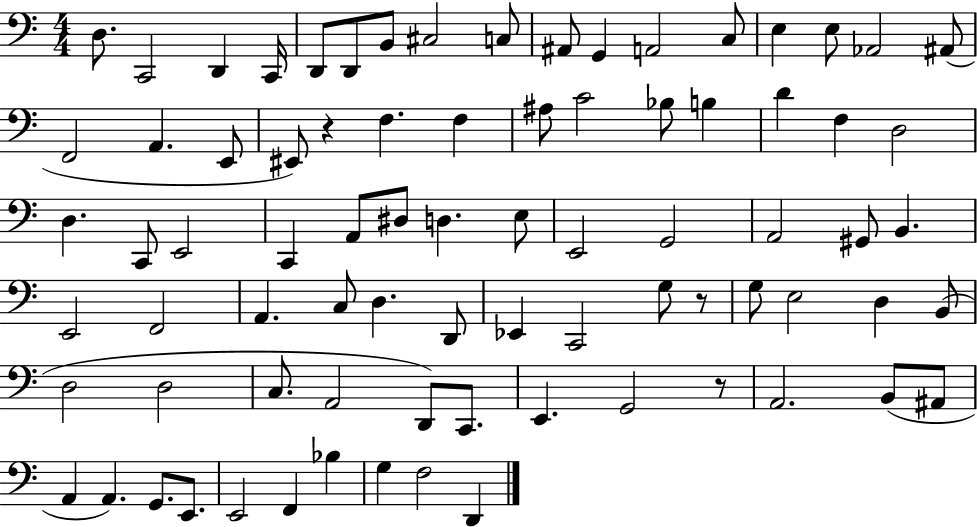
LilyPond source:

{
  \clef bass
  \numericTimeSignature
  \time 4/4
  \key c \major
  d8. c,2 d,4 c,16 | d,8 d,8 b,8 cis2 c8 | ais,8 g,4 a,2 c8 | e4 e8 aes,2 ais,8( | \break f,2 a,4. e,8 | eis,8) r4 f4. f4 | ais8 c'2 bes8 b4 | d'4 f4 d2 | \break d4. c,8 e,2 | c,4 a,8 dis8 d4. e8 | e,2 g,2 | a,2 gis,8 b,4. | \break e,2 f,2 | a,4. c8 d4. d,8 | ees,4 c,2 g8 r8 | g8 e2 d4 b,8( | \break d2 d2 | c8. a,2 d,8) c,8. | e,4. g,2 r8 | a,2. b,8( ais,8 | \break a,4 a,4.) g,8. e,8. | e,2 f,4 bes4 | g4 f2 d,4 | \bar "|."
}